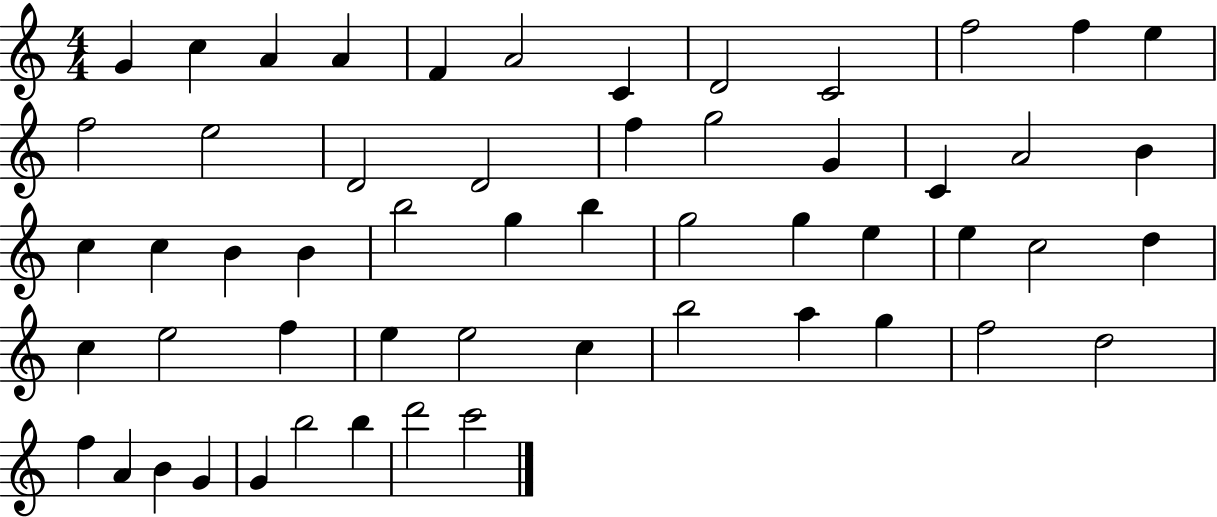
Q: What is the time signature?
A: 4/4